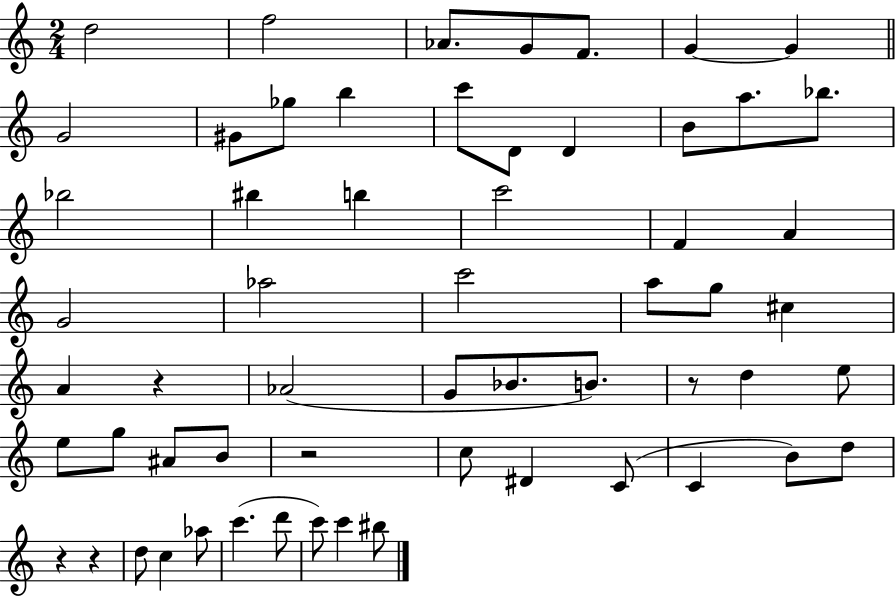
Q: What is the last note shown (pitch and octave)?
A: B#5